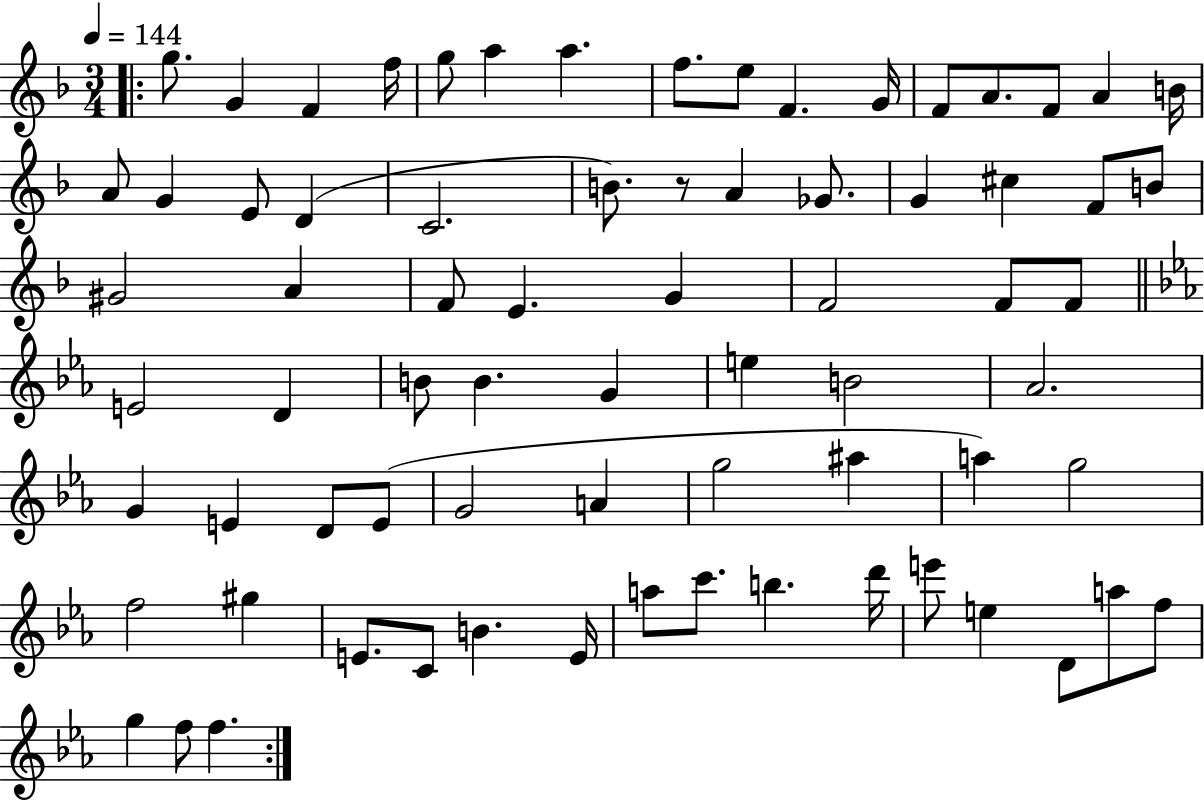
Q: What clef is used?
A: treble